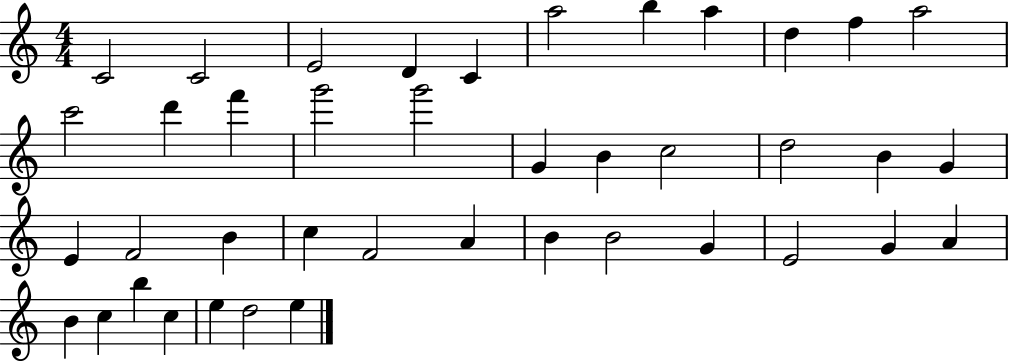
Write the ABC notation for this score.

X:1
T:
M:4/4
L:1/8
K:C
C4 C4 | E4 D2 C2 | a4 b2 a2 | d2 f2 a4 |
c'4 d'2 f'2 | g'4 g'4 | G2 B2 c4 | d4 B2 G2 |
E2 F4 B2 | c2 F4 A2 | B2 B4 G2 | E4 G2 A2 |
B2 c2 b2 c2 | e2 d4 e2 |]